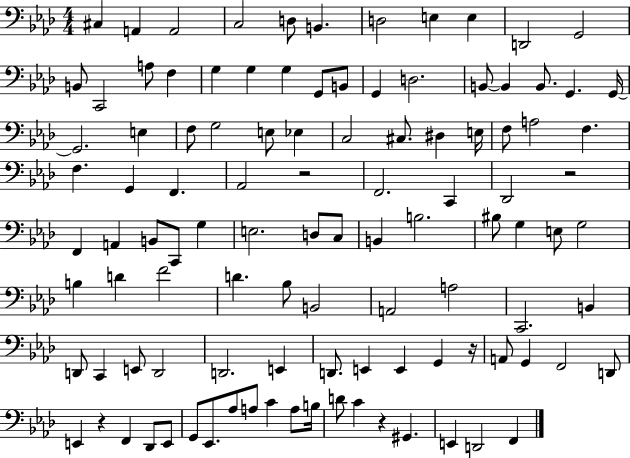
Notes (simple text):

C#3/q A2/q A2/h C3/h D3/e B2/q. D3/h E3/q E3/q D2/h G2/h B2/e C2/h A3/e F3/q G3/q G3/q G3/q G2/e B2/e G2/q D3/h. B2/e B2/q B2/e. G2/q. G2/s G2/h. E3/q F3/e G3/h E3/e Eb3/q C3/h C#3/e. D#3/q E3/s F3/e A3/h F3/q. F3/q. G2/q F2/q. Ab2/h R/h F2/h. C2/q Db2/h R/h F2/q A2/q B2/e C2/e G3/q E3/h. D3/e C3/e B2/q B3/h. B#3/e G3/q E3/e G3/h B3/q D4/q F4/h D4/q. Bb3/e B2/h A2/h A3/h C2/h. B2/q D2/e C2/q E2/e D2/h D2/h. E2/q D2/e. E2/q E2/q G2/q R/s A2/e G2/q F2/h D2/e E2/q R/q F2/q Db2/e E2/e G2/e Eb2/e. Ab3/e A3/e C4/q A3/e B3/s D4/e C4/q R/q G#2/q. E2/q D2/h F2/q